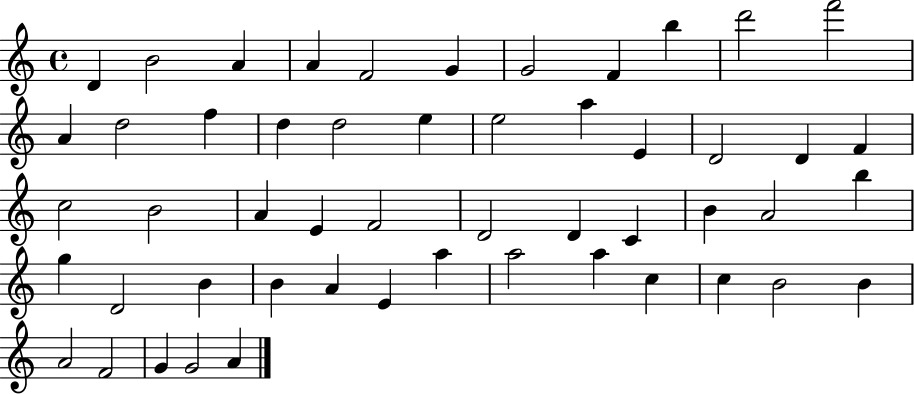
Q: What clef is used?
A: treble